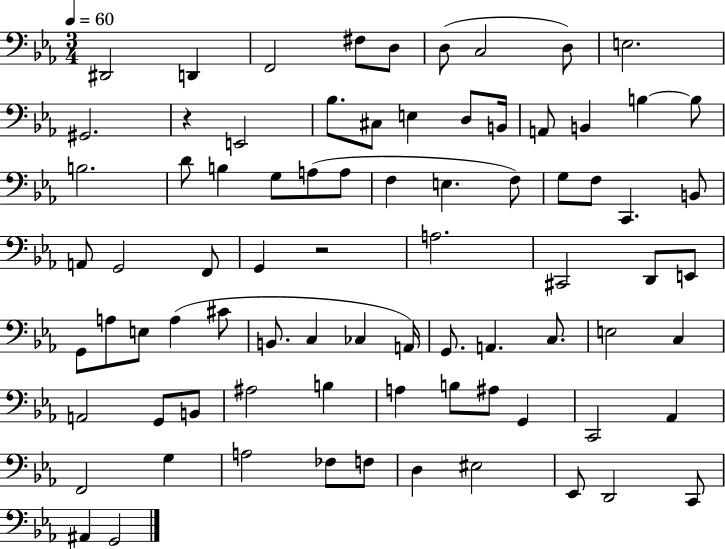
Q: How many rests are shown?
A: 2